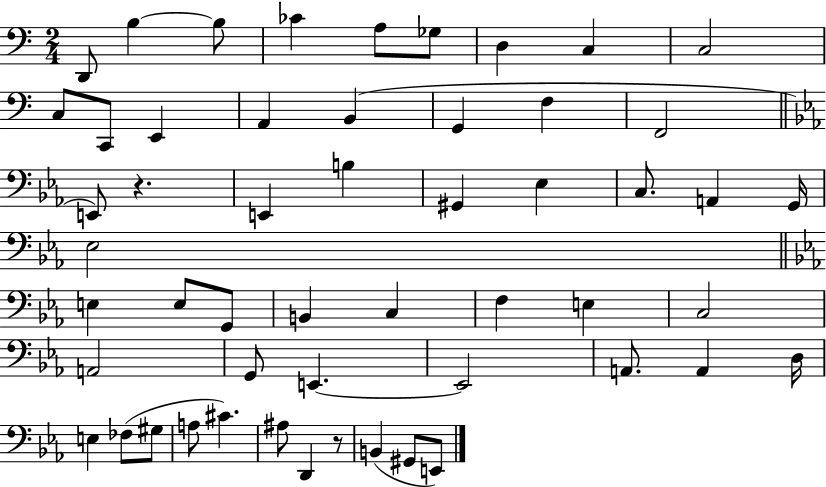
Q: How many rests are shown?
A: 2